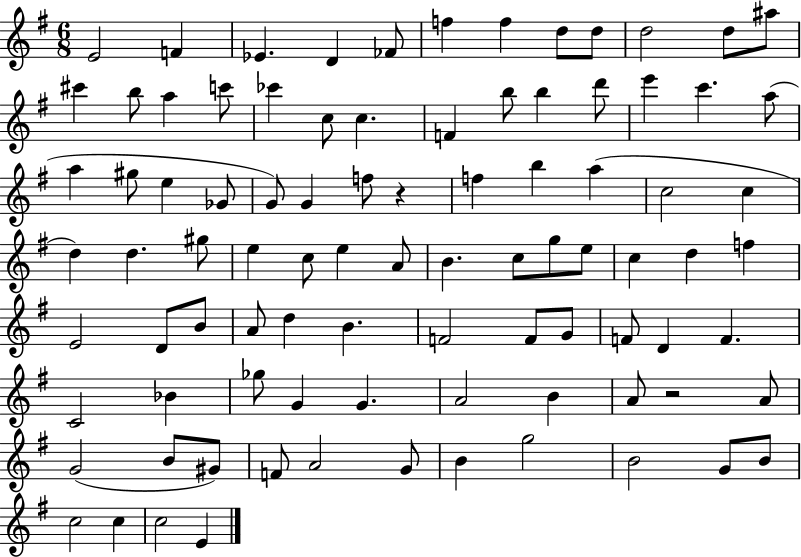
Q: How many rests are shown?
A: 2